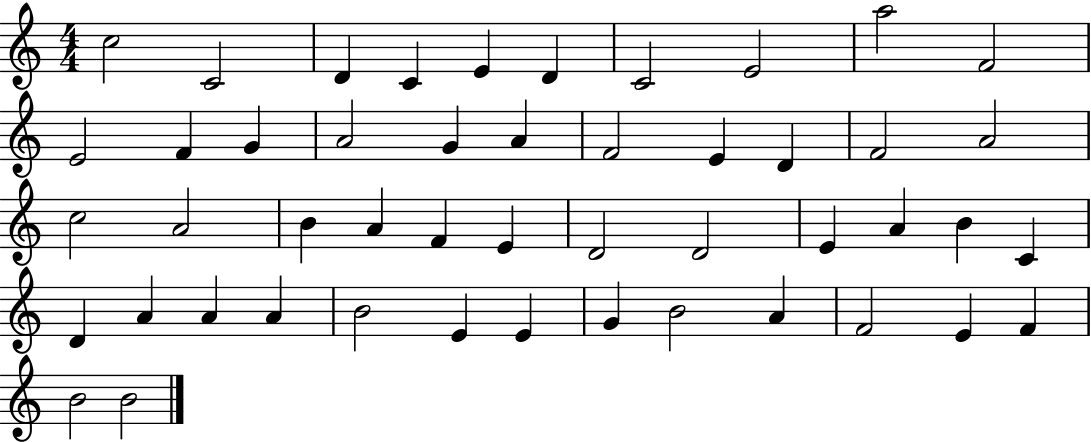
{
  \clef treble
  \numericTimeSignature
  \time 4/4
  \key c \major
  c''2 c'2 | d'4 c'4 e'4 d'4 | c'2 e'2 | a''2 f'2 | \break e'2 f'4 g'4 | a'2 g'4 a'4 | f'2 e'4 d'4 | f'2 a'2 | \break c''2 a'2 | b'4 a'4 f'4 e'4 | d'2 d'2 | e'4 a'4 b'4 c'4 | \break d'4 a'4 a'4 a'4 | b'2 e'4 e'4 | g'4 b'2 a'4 | f'2 e'4 f'4 | \break b'2 b'2 | \bar "|."
}